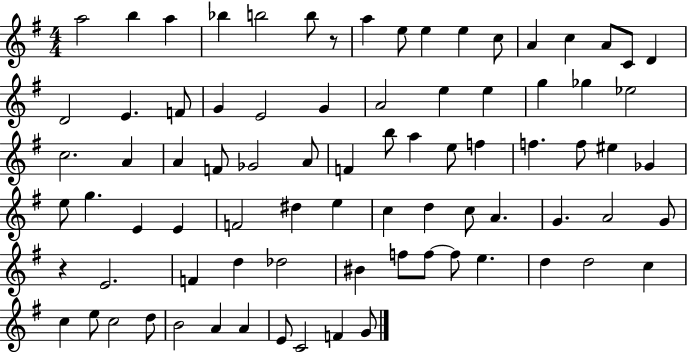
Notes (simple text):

A5/h B5/q A5/q Bb5/q B5/h B5/e R/e A5/q E5/e E5/q E5/q C5/e A4/q C5/q A4/e C4/e D4/q D4/h E4/q. F4/e G4/q E4/h G4/q A4/h E5/q E5/q G5/q Gb5/q Eb5/h C5/h. A4/q A4/q F4/e Gb4/h A4/e F4/q B5/e A5/q E5/e F5/q F5/q. F5/e E#5/q Gb4/q E5/e G5/q. E4/q E4/q F4/h D#5/q E5/q C5/q D5/q C5/e A4/q. G4/q. A4/h G4/e R/q E4/h. F4/q D5/q Db5/h B#4/q F5/e F5/e F5/e E5/q. D5/q D5/h C5/q C5/q E5/e C5/h D5/e B4/h A4/q A4/q E4/e C4/h F4/q G4/e